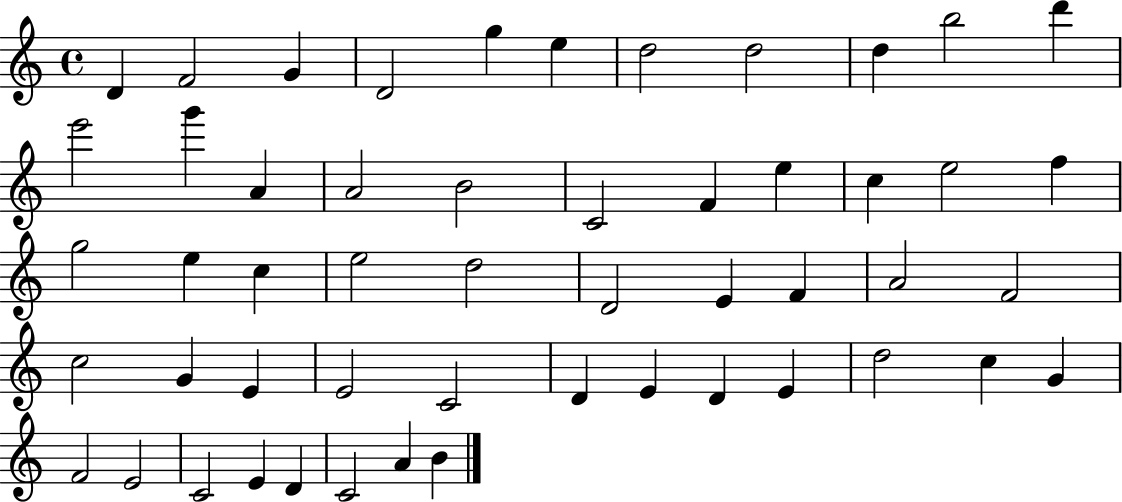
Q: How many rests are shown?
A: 0